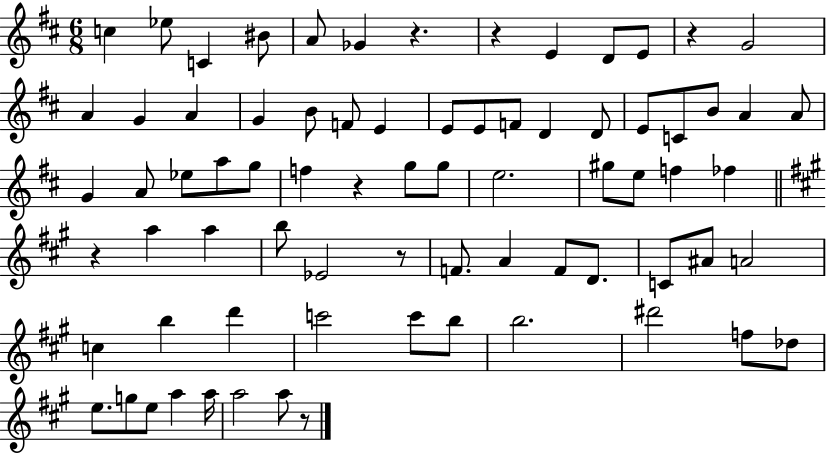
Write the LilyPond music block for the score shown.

{
  \clef treble
  \numericTimeSignature
  \time 6/8
  \key d \major
  c''4 ees''8 c'4 bis'8 | a'8 ges'4 r4. | r4 e'4 d'8 e'8 | r4 g'2 | \break a'4 g'4 a'4 | g'4 b'8 f'8 e'4 | e'8 e'8 f'8 d'4 d'8 | e'8 c'8 b'8 a'4 a'8 | \break g'4 a'8 ees''8 a''8 g''8 | f''4 r4 g''8 g''8 | e''2. | gis''8 e''8 f''4 fes''4 | \break \bar "||" \break \key a \major r4 a''4 a''4 | b''8 ees'2 r8 | f'8. a'4 f'8 d'8. | c'8 ais'8 a'2 | \break c''4 b''4 d'''4 | c'''2 c'''8 b''8 | b''2. | dis'''2 f''8 des''8 | \break e''8. g''8 e''8 a''4 a''16 | a''2 a''8 r8 | \bar "|."
}